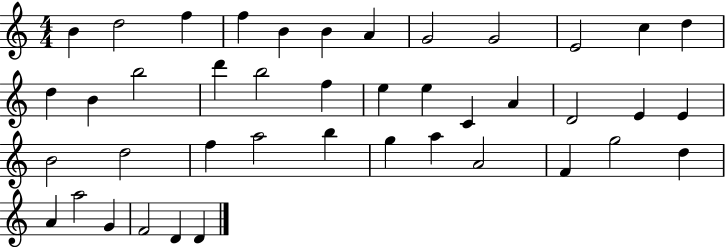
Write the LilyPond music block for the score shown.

{
  \clef treble
  \numericTimeSignature
  \time 4/4
  \key c \major
  b'4 d''2 f''4 | f''4 b'4 b'4 a'4 | g'2 g'2 | e'2 c''4 d''4 | \break d''4 b'4 b''2 | d'''4 b''2 f''4 | e''4 e''4 c'4 a'4 | d'2 e'4 e'4 | \break b'2 d''2 | f''4 a''2 b''4 | g''4 a''4 a'2 | f'4 g''2 d''4 | \break a'4 a''2 g'4 | f'2 d'4 d'4 | \bar "|."
}